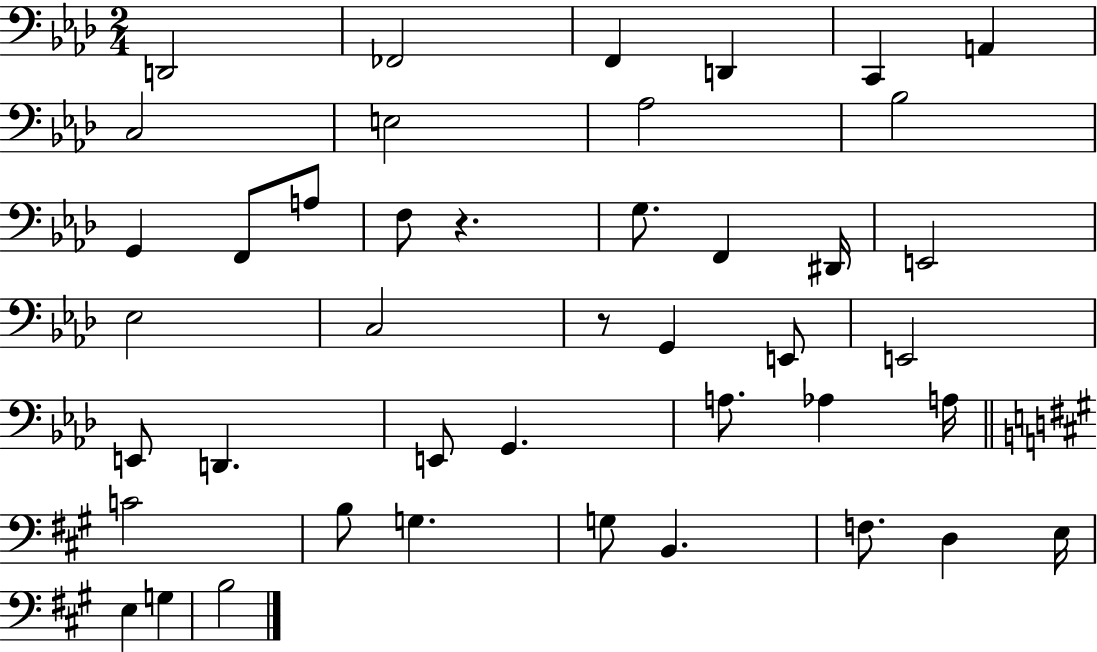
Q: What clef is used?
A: bass